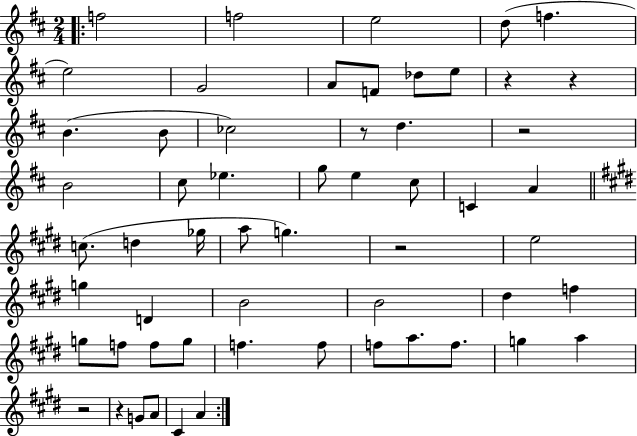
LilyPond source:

{
  \clef treble
  \numericTimeSignature
  \time 2/4
  \key d \major
  \repeat volta 2 { \bar ".|:" f''2 | f''2 | e''2 | d''8( f''4. | \break e''2) | g'2 | a'8 f'8 des''8 e''8 | r4 r4 | \break b'4.( b'8 | ces''2) | r8 d''4. | r2 | \break b'2 | cis''8 ees''4. | g''8 e''4 cis''8 | c'4 a'4 | \break \bar "||" \break \key e \major c''8.( d''4 ges''16 | a''8 g''4.) | r2 | e''2 | \break g''4 d'4 | b'2 | b'2 | dis''4 f''4 | \break g''8 f''8 f''8 g''8 | f''4. f''8 | f''8 a''8. f''8. | g''4 a''4 | \break r2 | r4 g'8 a'8 | cis'4 a'4 | }
}